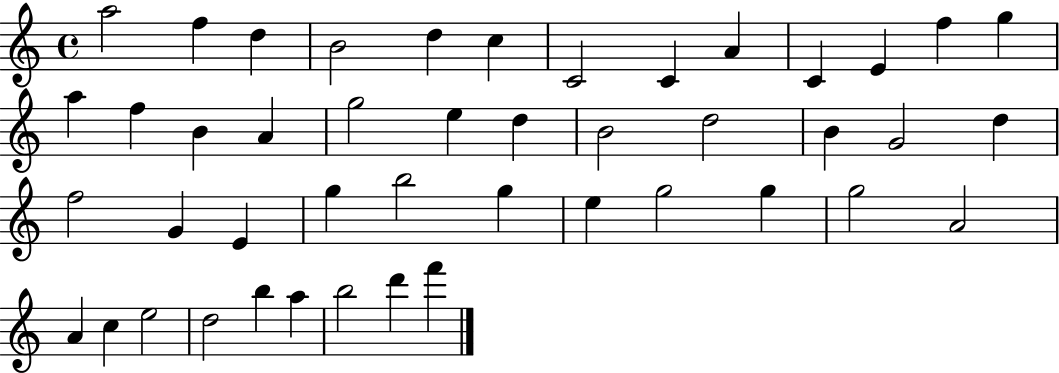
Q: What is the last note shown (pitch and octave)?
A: F6